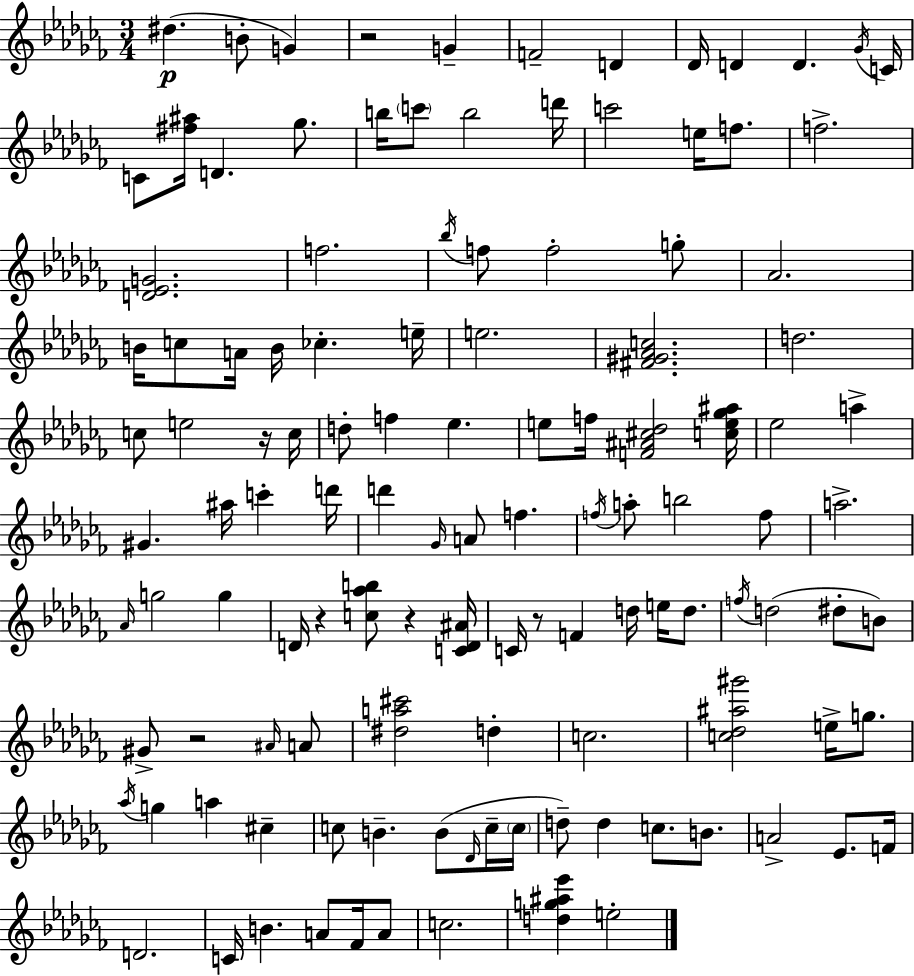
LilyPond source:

{
  \clef treble
  \numericTimeSignature
  \time 3/4
  \key aes \minor
  dis''4.(\p b'8-. g'4) | r2 g'4-- | f'2-- d'4 | des'16 d'4 d'4. \acciaccatura { ges'16 } c'16 | \break c'8 <fis'' ais''>16 d'4. ges''8. | b''16 \parenthesize c'''8 b''2 d'''16 | c'''2 e''16 f''8. | f''2.-> | \break <d' ees' g'>2. | f''2. | \acciaccatura { bes''16 } f''8 f''2-. g''8-. | aes'2. | \break b'16 c''8 a'16 b'16 ces''4.-. e''16-- | e''2. | <fis' gis' aes' c''>2. | d''2. | \break c''8 e''2 r16 c''16 | d''8-. f''4 ees''4. | e''8 f''16 <f' ais' cis'' des''>2 <c'' e'' ges'' ais''>16 | ees''2 a''4-> | \break gis'4. ais''16 c'''4-. d'''16 | d'''4 \grace { ges'16 } a'8 f''4. | \acciaccatura { f''16 } a''8-. b''2 f''8 | a''2.-> | \break \grace { aes'16 } g''2 g''4 | d'16 r4 <c'' aes'' b''>8 r4 <c' d' ais'>16 | c'16 r8 f'4 d''16 e''16 d''8. | \acciaccatura { f''16 } d''2( dis''8-. b'8) | \break gis'8-> r2 \grace { ais'16 } a'8 | <dis'' a'' cis'''>2 d''4-. | c''2. | <c'' des'' ais'' gis'''>2 e''16-> g''8. | \break \acciaccatura { aes''16 } g''4 a''4 cis''4-- | c''8 b'4.-- b'8( \grace { des'16 } c''16-- \parenthesize c''16 | d''8--) d''4 c''8. b'8. | a'2-> ees'8. f'16 | \break d'2. | c'16 b'4. a'8 fes'16 a'8 | c''2. | <d'' g'' ais'' ees'''>4 e''2-. | \break \bar "|."
}